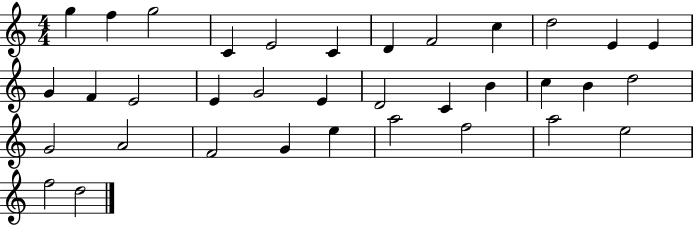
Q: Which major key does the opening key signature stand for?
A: C major